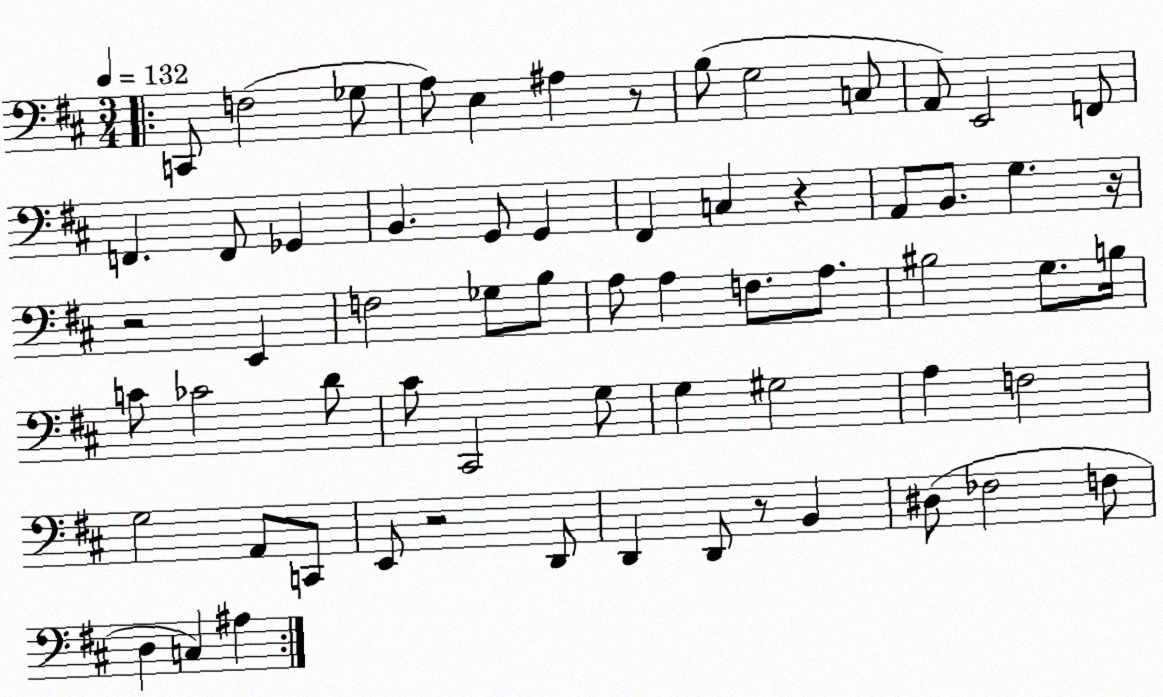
X:1
T:
M:3/4
L:1/8
Q:1/4=132
K:D clef=bass
|: =C,, (=F,4 _G, | A,) E,2 ^A,2 z | (B, G,4 =C, | A,,) E,,4 =F,, |
=F,,3 =F,, _G,,2 | B,,3 G,, G,,2 | F,,2 =C,2 z2 | A,, B,,3/2 G,3 z/2 |
z4 E,,2 | =F,4 _G, B, | A, A,2 =F,3/2 A,3/2 | ^B,4 G,3/2 =B,/2 |
=C _C4 D | C C,,4 G, | G,2 ^G,4 | A,2 =F,4 |
G,4 A,, =C,, | E,, z4 D,, | D,,2 D,, z B,,2 | (^D, _F,4 =F, |
D,2 =C,2) ^A,2 :|